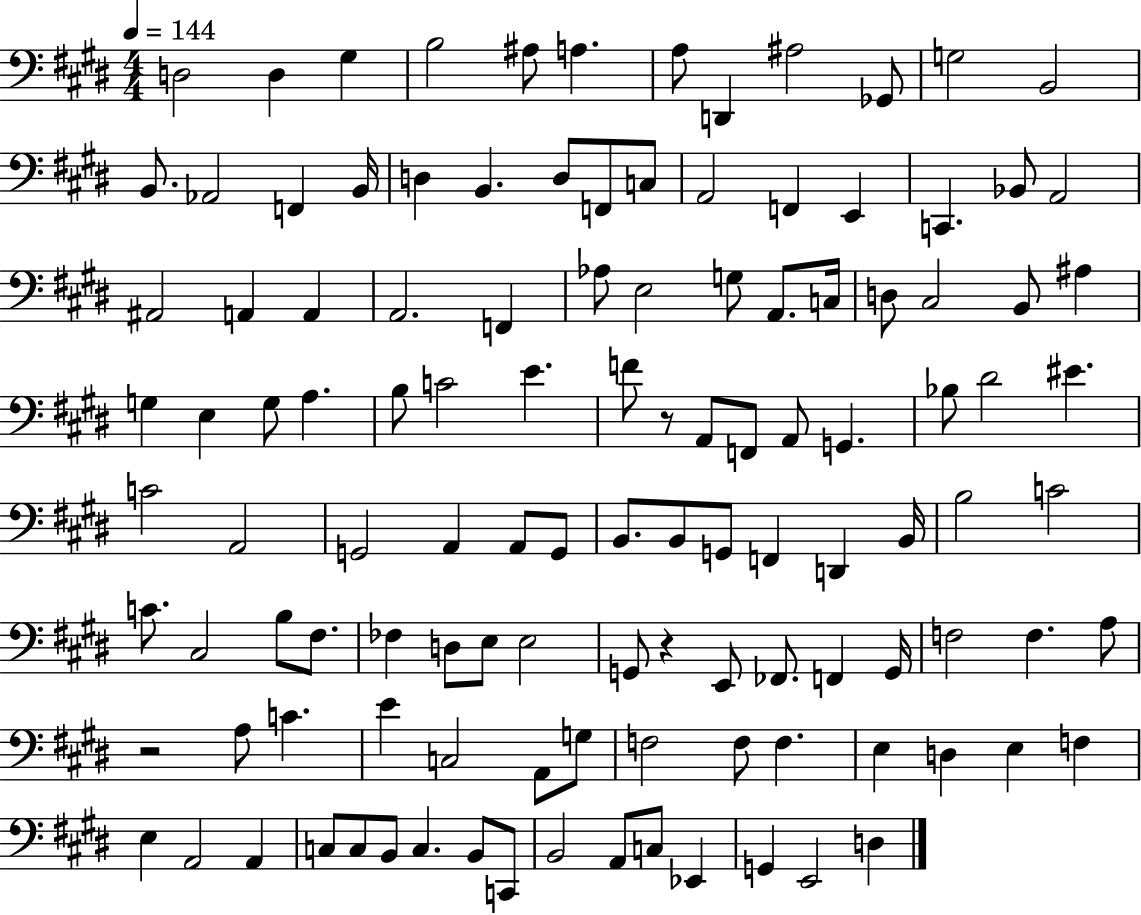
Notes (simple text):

D3/h D3/q G#3/q B3/h A#3/e A3/q. A3/e D2/q A#3/h Gb2/e G3/h B2/h B2/e. Ab2/h F2/q B2/s D3/q B2/q. D3/e F2/e C3/e A2/h F2/q E2/q C2/q. Bb2/e A2/h A#2/h A2/q A2/q A2/h. F2/q Ab3/e E3/h G3/e A2/e. C3/s D3/e C#3/h B2/e A#3/q G3/q E3/q G3/e A3/q. B3/e C4/h E4/q. F4/e R/e A2/e F2/e A2/e G2/q. Bb3/e D#4/h E#4/q. C4/h A2/h G2/h A2/q A2/e G2/e B2/e. B2/e G2/e F2/q D2/q B2/s B3/h C4/h C4/e. C#3/h B3/e F#3/e. Fb3/q D3/e E3/e E3/h G2/e R/q E2/e Fb2/e. F2/q G2/s F3/h F3/q. A3/e R/h A3/e C4/q. E4/q C3/h A2/e G3/e F3/h F3/e F3/q. E3/q D3/q E3/q F3/q E3/q A2/h A2/q C3/e C3/e B2/e C3/q. B2/e C2/e B2/h A2/e C3/e Eb2/q G2/q E2/h D3/q